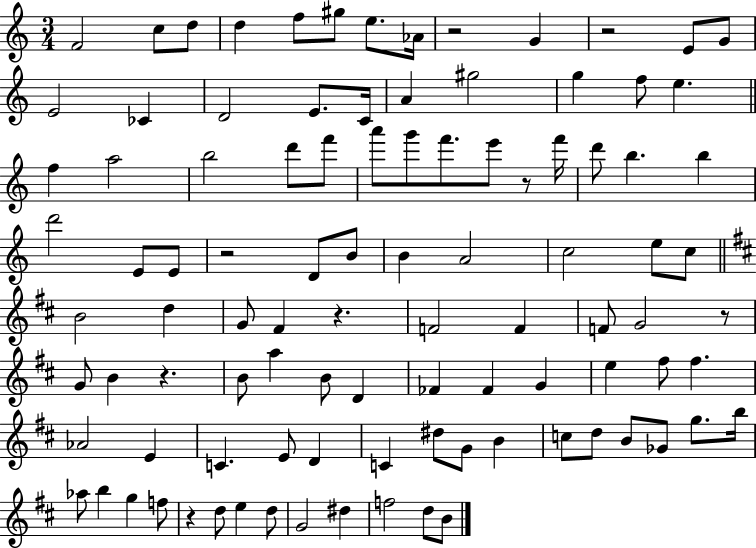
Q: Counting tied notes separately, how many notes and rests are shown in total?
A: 99